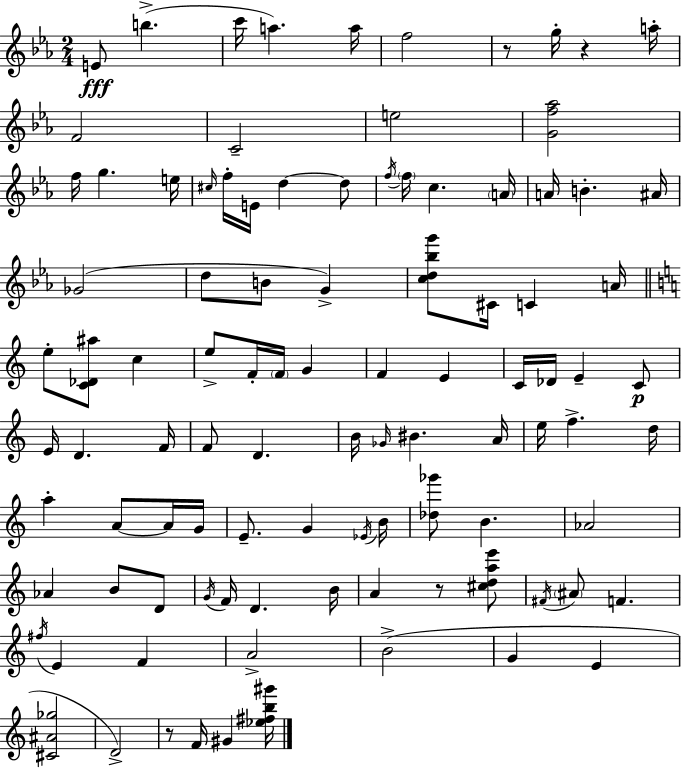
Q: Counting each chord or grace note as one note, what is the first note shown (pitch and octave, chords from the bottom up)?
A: E4